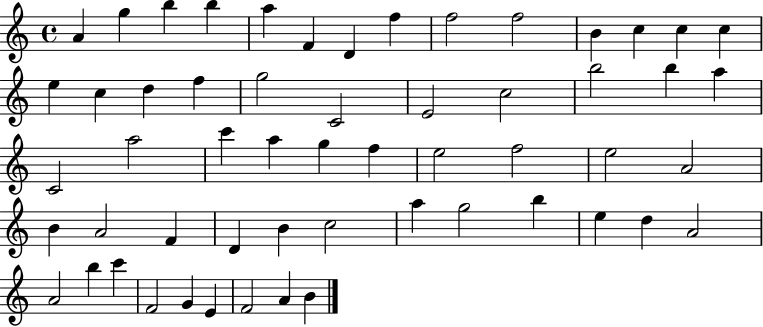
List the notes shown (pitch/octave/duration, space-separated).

A4/q G5/q B5/q B5/q A5/q F4/q D4/q F5/q F5/h F5/h B4/q C5/q C5/q C5/q E5/q C5/q D5/q F5/q G5/h C4/h E4/h C5/h B5/h B5/q A5/q C4/h A5/h C6/q A5/q G5/q F5/q E5/h F5/h E5/h A4/h B4/q A4/h F4/q D4/q B4/q C5/h A5/q G5/h B5/q E5/q D5/q A4/h A4/h B5/q C6/q F4/h G4/q E4/q F4/h A4/q B4/q